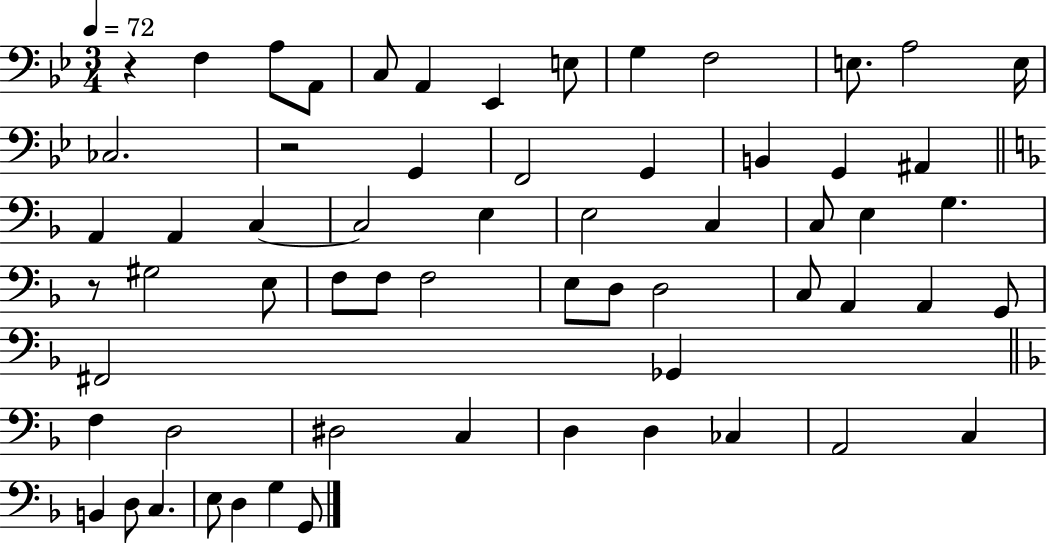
R/q F3/q A3/e A2/e C3/e A2/q Eb2/q E3/e G3/q F3/h E3/e. A3/h E3/s Cb3/h. R/h G2/q F2/h G2/q B2/q G2/q A#2/q A2/q A2/q C3/q C3/h E3/q E3/h C3/q C3/e E3/q G3/q. R/e G#3/h E3/e F3/e F3/e F3/h E3/e D3/e D3/h C3/e A2/q A2/q G2/e F#2/h Gb2/q F3/q D3/h D#3/h C3/q D3/q D3/q Cb3/q A2/h C3/q B2/q D3/e C3/q. E3/e D3/q G3/q G2/e